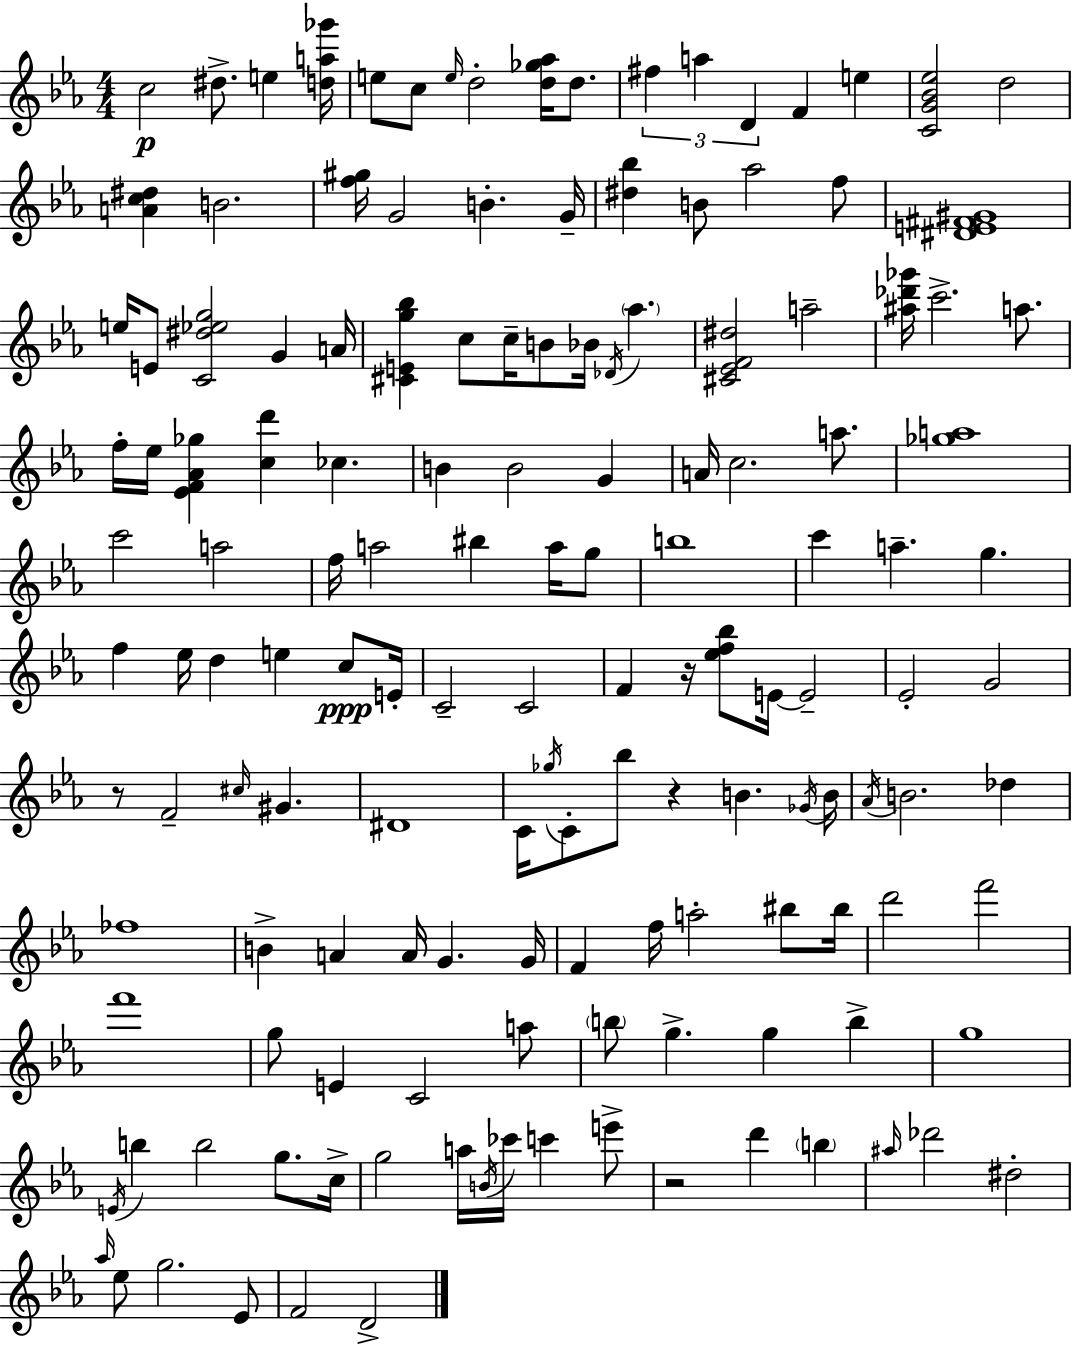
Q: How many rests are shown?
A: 4